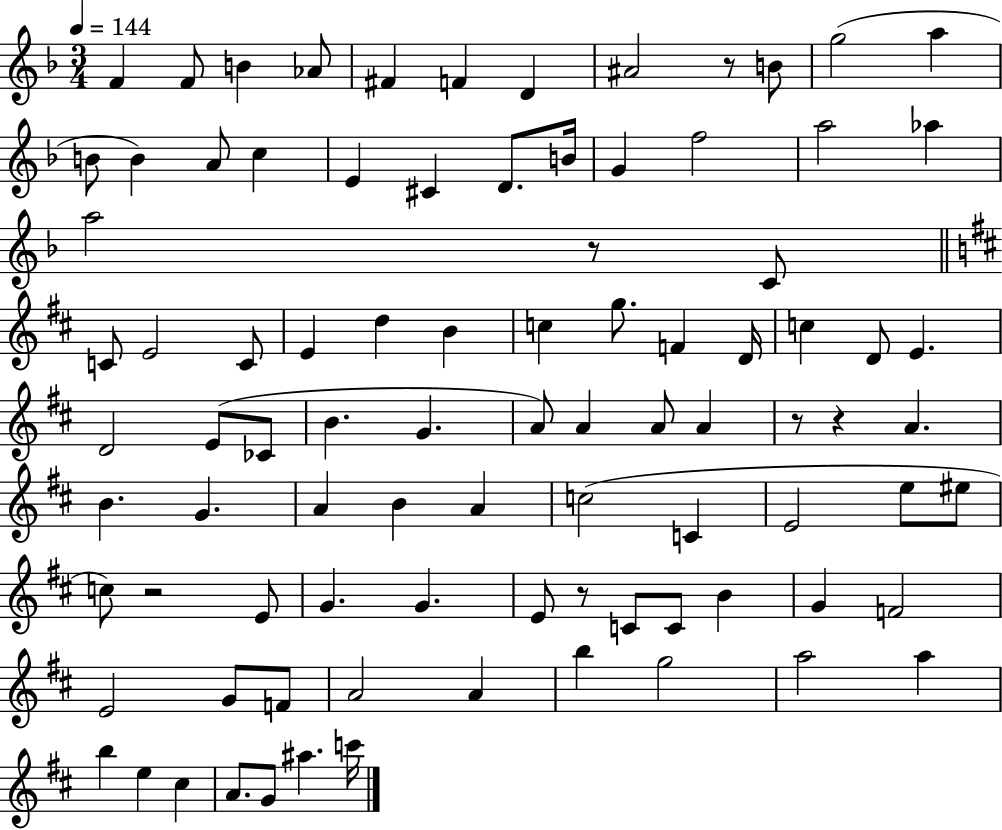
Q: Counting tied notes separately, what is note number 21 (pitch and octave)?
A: F5